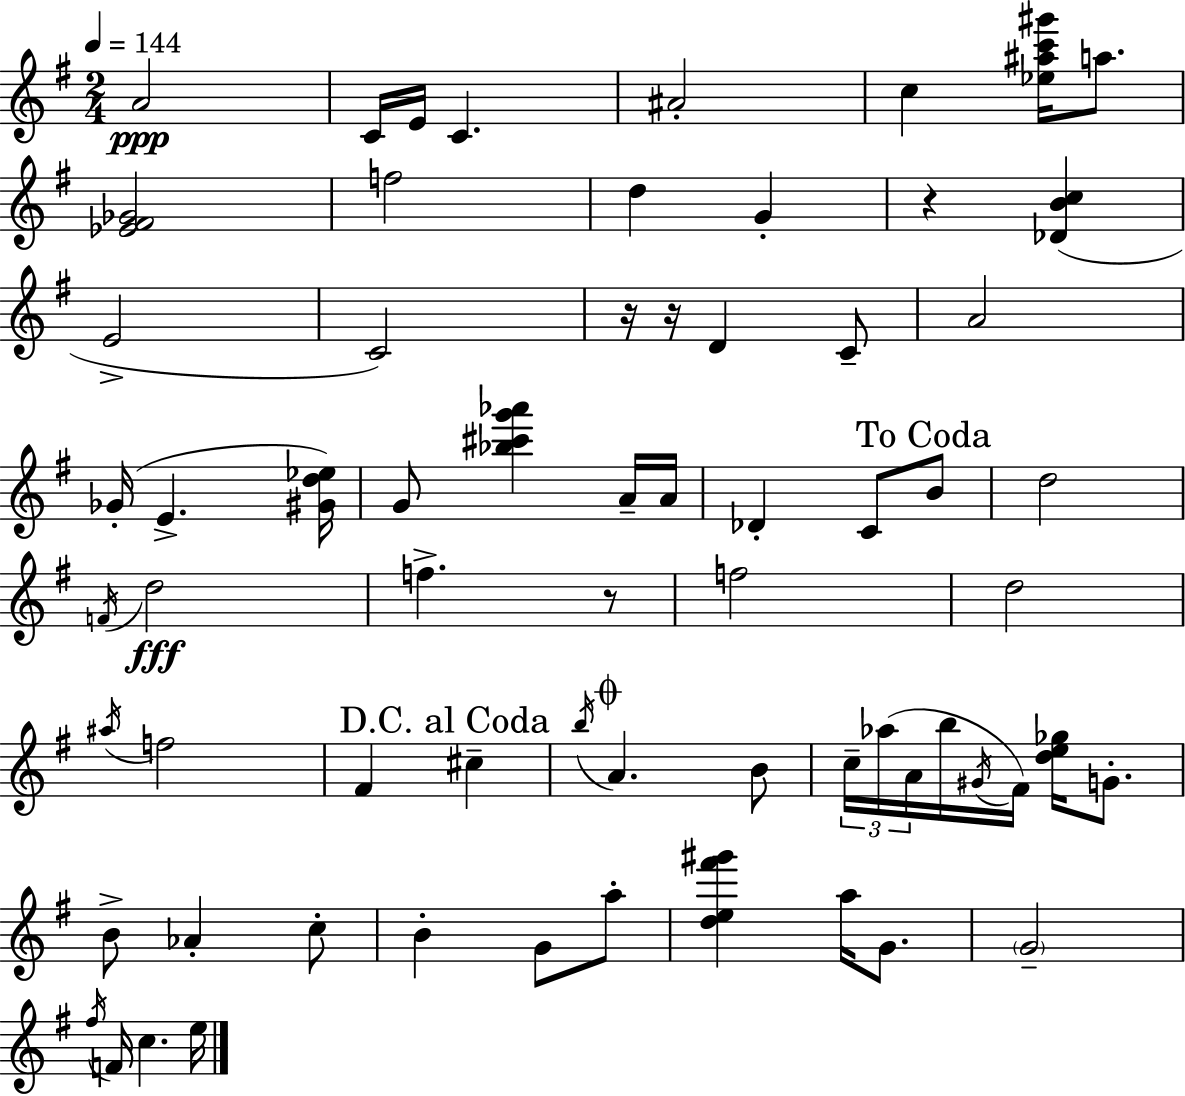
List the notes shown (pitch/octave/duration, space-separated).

A4/h C4/s E4/s C4/q. A#4/h C5/q [Eb5,A#5,C6,G#6]/s A5/e. [Eb4,F#4,Gb4]/h F5/h D5/q G4/q R/q [Db4,B4,C5]/q E4/h C4/h R/s R/s D4/q C4/e A4/h Gb4/s E4/q. [G#4,D5,Eb5]/s G4/e [Bb5,C#6,G6,Ab6]/q A4/s A4/s Db4/q C4/e B4/e D5/h {F4/s} D5/h F5/q. R/e F5/h D5/h {A#5/s} F5/h F#4/q C#5/q {B5/s} A4/q. B4/e 3(C5/s Ab5/s A4/s) B5/s {G#4/s} F#4/s [D5,E5,Gb5]/s G4/e. B4/e Ab4/q C5/e B4/q G4/e A5/e [D5,E5,F#6,G#6]/q A5/s G4/e. G4/h {F#5/s} F4/s C5/q. E5/s